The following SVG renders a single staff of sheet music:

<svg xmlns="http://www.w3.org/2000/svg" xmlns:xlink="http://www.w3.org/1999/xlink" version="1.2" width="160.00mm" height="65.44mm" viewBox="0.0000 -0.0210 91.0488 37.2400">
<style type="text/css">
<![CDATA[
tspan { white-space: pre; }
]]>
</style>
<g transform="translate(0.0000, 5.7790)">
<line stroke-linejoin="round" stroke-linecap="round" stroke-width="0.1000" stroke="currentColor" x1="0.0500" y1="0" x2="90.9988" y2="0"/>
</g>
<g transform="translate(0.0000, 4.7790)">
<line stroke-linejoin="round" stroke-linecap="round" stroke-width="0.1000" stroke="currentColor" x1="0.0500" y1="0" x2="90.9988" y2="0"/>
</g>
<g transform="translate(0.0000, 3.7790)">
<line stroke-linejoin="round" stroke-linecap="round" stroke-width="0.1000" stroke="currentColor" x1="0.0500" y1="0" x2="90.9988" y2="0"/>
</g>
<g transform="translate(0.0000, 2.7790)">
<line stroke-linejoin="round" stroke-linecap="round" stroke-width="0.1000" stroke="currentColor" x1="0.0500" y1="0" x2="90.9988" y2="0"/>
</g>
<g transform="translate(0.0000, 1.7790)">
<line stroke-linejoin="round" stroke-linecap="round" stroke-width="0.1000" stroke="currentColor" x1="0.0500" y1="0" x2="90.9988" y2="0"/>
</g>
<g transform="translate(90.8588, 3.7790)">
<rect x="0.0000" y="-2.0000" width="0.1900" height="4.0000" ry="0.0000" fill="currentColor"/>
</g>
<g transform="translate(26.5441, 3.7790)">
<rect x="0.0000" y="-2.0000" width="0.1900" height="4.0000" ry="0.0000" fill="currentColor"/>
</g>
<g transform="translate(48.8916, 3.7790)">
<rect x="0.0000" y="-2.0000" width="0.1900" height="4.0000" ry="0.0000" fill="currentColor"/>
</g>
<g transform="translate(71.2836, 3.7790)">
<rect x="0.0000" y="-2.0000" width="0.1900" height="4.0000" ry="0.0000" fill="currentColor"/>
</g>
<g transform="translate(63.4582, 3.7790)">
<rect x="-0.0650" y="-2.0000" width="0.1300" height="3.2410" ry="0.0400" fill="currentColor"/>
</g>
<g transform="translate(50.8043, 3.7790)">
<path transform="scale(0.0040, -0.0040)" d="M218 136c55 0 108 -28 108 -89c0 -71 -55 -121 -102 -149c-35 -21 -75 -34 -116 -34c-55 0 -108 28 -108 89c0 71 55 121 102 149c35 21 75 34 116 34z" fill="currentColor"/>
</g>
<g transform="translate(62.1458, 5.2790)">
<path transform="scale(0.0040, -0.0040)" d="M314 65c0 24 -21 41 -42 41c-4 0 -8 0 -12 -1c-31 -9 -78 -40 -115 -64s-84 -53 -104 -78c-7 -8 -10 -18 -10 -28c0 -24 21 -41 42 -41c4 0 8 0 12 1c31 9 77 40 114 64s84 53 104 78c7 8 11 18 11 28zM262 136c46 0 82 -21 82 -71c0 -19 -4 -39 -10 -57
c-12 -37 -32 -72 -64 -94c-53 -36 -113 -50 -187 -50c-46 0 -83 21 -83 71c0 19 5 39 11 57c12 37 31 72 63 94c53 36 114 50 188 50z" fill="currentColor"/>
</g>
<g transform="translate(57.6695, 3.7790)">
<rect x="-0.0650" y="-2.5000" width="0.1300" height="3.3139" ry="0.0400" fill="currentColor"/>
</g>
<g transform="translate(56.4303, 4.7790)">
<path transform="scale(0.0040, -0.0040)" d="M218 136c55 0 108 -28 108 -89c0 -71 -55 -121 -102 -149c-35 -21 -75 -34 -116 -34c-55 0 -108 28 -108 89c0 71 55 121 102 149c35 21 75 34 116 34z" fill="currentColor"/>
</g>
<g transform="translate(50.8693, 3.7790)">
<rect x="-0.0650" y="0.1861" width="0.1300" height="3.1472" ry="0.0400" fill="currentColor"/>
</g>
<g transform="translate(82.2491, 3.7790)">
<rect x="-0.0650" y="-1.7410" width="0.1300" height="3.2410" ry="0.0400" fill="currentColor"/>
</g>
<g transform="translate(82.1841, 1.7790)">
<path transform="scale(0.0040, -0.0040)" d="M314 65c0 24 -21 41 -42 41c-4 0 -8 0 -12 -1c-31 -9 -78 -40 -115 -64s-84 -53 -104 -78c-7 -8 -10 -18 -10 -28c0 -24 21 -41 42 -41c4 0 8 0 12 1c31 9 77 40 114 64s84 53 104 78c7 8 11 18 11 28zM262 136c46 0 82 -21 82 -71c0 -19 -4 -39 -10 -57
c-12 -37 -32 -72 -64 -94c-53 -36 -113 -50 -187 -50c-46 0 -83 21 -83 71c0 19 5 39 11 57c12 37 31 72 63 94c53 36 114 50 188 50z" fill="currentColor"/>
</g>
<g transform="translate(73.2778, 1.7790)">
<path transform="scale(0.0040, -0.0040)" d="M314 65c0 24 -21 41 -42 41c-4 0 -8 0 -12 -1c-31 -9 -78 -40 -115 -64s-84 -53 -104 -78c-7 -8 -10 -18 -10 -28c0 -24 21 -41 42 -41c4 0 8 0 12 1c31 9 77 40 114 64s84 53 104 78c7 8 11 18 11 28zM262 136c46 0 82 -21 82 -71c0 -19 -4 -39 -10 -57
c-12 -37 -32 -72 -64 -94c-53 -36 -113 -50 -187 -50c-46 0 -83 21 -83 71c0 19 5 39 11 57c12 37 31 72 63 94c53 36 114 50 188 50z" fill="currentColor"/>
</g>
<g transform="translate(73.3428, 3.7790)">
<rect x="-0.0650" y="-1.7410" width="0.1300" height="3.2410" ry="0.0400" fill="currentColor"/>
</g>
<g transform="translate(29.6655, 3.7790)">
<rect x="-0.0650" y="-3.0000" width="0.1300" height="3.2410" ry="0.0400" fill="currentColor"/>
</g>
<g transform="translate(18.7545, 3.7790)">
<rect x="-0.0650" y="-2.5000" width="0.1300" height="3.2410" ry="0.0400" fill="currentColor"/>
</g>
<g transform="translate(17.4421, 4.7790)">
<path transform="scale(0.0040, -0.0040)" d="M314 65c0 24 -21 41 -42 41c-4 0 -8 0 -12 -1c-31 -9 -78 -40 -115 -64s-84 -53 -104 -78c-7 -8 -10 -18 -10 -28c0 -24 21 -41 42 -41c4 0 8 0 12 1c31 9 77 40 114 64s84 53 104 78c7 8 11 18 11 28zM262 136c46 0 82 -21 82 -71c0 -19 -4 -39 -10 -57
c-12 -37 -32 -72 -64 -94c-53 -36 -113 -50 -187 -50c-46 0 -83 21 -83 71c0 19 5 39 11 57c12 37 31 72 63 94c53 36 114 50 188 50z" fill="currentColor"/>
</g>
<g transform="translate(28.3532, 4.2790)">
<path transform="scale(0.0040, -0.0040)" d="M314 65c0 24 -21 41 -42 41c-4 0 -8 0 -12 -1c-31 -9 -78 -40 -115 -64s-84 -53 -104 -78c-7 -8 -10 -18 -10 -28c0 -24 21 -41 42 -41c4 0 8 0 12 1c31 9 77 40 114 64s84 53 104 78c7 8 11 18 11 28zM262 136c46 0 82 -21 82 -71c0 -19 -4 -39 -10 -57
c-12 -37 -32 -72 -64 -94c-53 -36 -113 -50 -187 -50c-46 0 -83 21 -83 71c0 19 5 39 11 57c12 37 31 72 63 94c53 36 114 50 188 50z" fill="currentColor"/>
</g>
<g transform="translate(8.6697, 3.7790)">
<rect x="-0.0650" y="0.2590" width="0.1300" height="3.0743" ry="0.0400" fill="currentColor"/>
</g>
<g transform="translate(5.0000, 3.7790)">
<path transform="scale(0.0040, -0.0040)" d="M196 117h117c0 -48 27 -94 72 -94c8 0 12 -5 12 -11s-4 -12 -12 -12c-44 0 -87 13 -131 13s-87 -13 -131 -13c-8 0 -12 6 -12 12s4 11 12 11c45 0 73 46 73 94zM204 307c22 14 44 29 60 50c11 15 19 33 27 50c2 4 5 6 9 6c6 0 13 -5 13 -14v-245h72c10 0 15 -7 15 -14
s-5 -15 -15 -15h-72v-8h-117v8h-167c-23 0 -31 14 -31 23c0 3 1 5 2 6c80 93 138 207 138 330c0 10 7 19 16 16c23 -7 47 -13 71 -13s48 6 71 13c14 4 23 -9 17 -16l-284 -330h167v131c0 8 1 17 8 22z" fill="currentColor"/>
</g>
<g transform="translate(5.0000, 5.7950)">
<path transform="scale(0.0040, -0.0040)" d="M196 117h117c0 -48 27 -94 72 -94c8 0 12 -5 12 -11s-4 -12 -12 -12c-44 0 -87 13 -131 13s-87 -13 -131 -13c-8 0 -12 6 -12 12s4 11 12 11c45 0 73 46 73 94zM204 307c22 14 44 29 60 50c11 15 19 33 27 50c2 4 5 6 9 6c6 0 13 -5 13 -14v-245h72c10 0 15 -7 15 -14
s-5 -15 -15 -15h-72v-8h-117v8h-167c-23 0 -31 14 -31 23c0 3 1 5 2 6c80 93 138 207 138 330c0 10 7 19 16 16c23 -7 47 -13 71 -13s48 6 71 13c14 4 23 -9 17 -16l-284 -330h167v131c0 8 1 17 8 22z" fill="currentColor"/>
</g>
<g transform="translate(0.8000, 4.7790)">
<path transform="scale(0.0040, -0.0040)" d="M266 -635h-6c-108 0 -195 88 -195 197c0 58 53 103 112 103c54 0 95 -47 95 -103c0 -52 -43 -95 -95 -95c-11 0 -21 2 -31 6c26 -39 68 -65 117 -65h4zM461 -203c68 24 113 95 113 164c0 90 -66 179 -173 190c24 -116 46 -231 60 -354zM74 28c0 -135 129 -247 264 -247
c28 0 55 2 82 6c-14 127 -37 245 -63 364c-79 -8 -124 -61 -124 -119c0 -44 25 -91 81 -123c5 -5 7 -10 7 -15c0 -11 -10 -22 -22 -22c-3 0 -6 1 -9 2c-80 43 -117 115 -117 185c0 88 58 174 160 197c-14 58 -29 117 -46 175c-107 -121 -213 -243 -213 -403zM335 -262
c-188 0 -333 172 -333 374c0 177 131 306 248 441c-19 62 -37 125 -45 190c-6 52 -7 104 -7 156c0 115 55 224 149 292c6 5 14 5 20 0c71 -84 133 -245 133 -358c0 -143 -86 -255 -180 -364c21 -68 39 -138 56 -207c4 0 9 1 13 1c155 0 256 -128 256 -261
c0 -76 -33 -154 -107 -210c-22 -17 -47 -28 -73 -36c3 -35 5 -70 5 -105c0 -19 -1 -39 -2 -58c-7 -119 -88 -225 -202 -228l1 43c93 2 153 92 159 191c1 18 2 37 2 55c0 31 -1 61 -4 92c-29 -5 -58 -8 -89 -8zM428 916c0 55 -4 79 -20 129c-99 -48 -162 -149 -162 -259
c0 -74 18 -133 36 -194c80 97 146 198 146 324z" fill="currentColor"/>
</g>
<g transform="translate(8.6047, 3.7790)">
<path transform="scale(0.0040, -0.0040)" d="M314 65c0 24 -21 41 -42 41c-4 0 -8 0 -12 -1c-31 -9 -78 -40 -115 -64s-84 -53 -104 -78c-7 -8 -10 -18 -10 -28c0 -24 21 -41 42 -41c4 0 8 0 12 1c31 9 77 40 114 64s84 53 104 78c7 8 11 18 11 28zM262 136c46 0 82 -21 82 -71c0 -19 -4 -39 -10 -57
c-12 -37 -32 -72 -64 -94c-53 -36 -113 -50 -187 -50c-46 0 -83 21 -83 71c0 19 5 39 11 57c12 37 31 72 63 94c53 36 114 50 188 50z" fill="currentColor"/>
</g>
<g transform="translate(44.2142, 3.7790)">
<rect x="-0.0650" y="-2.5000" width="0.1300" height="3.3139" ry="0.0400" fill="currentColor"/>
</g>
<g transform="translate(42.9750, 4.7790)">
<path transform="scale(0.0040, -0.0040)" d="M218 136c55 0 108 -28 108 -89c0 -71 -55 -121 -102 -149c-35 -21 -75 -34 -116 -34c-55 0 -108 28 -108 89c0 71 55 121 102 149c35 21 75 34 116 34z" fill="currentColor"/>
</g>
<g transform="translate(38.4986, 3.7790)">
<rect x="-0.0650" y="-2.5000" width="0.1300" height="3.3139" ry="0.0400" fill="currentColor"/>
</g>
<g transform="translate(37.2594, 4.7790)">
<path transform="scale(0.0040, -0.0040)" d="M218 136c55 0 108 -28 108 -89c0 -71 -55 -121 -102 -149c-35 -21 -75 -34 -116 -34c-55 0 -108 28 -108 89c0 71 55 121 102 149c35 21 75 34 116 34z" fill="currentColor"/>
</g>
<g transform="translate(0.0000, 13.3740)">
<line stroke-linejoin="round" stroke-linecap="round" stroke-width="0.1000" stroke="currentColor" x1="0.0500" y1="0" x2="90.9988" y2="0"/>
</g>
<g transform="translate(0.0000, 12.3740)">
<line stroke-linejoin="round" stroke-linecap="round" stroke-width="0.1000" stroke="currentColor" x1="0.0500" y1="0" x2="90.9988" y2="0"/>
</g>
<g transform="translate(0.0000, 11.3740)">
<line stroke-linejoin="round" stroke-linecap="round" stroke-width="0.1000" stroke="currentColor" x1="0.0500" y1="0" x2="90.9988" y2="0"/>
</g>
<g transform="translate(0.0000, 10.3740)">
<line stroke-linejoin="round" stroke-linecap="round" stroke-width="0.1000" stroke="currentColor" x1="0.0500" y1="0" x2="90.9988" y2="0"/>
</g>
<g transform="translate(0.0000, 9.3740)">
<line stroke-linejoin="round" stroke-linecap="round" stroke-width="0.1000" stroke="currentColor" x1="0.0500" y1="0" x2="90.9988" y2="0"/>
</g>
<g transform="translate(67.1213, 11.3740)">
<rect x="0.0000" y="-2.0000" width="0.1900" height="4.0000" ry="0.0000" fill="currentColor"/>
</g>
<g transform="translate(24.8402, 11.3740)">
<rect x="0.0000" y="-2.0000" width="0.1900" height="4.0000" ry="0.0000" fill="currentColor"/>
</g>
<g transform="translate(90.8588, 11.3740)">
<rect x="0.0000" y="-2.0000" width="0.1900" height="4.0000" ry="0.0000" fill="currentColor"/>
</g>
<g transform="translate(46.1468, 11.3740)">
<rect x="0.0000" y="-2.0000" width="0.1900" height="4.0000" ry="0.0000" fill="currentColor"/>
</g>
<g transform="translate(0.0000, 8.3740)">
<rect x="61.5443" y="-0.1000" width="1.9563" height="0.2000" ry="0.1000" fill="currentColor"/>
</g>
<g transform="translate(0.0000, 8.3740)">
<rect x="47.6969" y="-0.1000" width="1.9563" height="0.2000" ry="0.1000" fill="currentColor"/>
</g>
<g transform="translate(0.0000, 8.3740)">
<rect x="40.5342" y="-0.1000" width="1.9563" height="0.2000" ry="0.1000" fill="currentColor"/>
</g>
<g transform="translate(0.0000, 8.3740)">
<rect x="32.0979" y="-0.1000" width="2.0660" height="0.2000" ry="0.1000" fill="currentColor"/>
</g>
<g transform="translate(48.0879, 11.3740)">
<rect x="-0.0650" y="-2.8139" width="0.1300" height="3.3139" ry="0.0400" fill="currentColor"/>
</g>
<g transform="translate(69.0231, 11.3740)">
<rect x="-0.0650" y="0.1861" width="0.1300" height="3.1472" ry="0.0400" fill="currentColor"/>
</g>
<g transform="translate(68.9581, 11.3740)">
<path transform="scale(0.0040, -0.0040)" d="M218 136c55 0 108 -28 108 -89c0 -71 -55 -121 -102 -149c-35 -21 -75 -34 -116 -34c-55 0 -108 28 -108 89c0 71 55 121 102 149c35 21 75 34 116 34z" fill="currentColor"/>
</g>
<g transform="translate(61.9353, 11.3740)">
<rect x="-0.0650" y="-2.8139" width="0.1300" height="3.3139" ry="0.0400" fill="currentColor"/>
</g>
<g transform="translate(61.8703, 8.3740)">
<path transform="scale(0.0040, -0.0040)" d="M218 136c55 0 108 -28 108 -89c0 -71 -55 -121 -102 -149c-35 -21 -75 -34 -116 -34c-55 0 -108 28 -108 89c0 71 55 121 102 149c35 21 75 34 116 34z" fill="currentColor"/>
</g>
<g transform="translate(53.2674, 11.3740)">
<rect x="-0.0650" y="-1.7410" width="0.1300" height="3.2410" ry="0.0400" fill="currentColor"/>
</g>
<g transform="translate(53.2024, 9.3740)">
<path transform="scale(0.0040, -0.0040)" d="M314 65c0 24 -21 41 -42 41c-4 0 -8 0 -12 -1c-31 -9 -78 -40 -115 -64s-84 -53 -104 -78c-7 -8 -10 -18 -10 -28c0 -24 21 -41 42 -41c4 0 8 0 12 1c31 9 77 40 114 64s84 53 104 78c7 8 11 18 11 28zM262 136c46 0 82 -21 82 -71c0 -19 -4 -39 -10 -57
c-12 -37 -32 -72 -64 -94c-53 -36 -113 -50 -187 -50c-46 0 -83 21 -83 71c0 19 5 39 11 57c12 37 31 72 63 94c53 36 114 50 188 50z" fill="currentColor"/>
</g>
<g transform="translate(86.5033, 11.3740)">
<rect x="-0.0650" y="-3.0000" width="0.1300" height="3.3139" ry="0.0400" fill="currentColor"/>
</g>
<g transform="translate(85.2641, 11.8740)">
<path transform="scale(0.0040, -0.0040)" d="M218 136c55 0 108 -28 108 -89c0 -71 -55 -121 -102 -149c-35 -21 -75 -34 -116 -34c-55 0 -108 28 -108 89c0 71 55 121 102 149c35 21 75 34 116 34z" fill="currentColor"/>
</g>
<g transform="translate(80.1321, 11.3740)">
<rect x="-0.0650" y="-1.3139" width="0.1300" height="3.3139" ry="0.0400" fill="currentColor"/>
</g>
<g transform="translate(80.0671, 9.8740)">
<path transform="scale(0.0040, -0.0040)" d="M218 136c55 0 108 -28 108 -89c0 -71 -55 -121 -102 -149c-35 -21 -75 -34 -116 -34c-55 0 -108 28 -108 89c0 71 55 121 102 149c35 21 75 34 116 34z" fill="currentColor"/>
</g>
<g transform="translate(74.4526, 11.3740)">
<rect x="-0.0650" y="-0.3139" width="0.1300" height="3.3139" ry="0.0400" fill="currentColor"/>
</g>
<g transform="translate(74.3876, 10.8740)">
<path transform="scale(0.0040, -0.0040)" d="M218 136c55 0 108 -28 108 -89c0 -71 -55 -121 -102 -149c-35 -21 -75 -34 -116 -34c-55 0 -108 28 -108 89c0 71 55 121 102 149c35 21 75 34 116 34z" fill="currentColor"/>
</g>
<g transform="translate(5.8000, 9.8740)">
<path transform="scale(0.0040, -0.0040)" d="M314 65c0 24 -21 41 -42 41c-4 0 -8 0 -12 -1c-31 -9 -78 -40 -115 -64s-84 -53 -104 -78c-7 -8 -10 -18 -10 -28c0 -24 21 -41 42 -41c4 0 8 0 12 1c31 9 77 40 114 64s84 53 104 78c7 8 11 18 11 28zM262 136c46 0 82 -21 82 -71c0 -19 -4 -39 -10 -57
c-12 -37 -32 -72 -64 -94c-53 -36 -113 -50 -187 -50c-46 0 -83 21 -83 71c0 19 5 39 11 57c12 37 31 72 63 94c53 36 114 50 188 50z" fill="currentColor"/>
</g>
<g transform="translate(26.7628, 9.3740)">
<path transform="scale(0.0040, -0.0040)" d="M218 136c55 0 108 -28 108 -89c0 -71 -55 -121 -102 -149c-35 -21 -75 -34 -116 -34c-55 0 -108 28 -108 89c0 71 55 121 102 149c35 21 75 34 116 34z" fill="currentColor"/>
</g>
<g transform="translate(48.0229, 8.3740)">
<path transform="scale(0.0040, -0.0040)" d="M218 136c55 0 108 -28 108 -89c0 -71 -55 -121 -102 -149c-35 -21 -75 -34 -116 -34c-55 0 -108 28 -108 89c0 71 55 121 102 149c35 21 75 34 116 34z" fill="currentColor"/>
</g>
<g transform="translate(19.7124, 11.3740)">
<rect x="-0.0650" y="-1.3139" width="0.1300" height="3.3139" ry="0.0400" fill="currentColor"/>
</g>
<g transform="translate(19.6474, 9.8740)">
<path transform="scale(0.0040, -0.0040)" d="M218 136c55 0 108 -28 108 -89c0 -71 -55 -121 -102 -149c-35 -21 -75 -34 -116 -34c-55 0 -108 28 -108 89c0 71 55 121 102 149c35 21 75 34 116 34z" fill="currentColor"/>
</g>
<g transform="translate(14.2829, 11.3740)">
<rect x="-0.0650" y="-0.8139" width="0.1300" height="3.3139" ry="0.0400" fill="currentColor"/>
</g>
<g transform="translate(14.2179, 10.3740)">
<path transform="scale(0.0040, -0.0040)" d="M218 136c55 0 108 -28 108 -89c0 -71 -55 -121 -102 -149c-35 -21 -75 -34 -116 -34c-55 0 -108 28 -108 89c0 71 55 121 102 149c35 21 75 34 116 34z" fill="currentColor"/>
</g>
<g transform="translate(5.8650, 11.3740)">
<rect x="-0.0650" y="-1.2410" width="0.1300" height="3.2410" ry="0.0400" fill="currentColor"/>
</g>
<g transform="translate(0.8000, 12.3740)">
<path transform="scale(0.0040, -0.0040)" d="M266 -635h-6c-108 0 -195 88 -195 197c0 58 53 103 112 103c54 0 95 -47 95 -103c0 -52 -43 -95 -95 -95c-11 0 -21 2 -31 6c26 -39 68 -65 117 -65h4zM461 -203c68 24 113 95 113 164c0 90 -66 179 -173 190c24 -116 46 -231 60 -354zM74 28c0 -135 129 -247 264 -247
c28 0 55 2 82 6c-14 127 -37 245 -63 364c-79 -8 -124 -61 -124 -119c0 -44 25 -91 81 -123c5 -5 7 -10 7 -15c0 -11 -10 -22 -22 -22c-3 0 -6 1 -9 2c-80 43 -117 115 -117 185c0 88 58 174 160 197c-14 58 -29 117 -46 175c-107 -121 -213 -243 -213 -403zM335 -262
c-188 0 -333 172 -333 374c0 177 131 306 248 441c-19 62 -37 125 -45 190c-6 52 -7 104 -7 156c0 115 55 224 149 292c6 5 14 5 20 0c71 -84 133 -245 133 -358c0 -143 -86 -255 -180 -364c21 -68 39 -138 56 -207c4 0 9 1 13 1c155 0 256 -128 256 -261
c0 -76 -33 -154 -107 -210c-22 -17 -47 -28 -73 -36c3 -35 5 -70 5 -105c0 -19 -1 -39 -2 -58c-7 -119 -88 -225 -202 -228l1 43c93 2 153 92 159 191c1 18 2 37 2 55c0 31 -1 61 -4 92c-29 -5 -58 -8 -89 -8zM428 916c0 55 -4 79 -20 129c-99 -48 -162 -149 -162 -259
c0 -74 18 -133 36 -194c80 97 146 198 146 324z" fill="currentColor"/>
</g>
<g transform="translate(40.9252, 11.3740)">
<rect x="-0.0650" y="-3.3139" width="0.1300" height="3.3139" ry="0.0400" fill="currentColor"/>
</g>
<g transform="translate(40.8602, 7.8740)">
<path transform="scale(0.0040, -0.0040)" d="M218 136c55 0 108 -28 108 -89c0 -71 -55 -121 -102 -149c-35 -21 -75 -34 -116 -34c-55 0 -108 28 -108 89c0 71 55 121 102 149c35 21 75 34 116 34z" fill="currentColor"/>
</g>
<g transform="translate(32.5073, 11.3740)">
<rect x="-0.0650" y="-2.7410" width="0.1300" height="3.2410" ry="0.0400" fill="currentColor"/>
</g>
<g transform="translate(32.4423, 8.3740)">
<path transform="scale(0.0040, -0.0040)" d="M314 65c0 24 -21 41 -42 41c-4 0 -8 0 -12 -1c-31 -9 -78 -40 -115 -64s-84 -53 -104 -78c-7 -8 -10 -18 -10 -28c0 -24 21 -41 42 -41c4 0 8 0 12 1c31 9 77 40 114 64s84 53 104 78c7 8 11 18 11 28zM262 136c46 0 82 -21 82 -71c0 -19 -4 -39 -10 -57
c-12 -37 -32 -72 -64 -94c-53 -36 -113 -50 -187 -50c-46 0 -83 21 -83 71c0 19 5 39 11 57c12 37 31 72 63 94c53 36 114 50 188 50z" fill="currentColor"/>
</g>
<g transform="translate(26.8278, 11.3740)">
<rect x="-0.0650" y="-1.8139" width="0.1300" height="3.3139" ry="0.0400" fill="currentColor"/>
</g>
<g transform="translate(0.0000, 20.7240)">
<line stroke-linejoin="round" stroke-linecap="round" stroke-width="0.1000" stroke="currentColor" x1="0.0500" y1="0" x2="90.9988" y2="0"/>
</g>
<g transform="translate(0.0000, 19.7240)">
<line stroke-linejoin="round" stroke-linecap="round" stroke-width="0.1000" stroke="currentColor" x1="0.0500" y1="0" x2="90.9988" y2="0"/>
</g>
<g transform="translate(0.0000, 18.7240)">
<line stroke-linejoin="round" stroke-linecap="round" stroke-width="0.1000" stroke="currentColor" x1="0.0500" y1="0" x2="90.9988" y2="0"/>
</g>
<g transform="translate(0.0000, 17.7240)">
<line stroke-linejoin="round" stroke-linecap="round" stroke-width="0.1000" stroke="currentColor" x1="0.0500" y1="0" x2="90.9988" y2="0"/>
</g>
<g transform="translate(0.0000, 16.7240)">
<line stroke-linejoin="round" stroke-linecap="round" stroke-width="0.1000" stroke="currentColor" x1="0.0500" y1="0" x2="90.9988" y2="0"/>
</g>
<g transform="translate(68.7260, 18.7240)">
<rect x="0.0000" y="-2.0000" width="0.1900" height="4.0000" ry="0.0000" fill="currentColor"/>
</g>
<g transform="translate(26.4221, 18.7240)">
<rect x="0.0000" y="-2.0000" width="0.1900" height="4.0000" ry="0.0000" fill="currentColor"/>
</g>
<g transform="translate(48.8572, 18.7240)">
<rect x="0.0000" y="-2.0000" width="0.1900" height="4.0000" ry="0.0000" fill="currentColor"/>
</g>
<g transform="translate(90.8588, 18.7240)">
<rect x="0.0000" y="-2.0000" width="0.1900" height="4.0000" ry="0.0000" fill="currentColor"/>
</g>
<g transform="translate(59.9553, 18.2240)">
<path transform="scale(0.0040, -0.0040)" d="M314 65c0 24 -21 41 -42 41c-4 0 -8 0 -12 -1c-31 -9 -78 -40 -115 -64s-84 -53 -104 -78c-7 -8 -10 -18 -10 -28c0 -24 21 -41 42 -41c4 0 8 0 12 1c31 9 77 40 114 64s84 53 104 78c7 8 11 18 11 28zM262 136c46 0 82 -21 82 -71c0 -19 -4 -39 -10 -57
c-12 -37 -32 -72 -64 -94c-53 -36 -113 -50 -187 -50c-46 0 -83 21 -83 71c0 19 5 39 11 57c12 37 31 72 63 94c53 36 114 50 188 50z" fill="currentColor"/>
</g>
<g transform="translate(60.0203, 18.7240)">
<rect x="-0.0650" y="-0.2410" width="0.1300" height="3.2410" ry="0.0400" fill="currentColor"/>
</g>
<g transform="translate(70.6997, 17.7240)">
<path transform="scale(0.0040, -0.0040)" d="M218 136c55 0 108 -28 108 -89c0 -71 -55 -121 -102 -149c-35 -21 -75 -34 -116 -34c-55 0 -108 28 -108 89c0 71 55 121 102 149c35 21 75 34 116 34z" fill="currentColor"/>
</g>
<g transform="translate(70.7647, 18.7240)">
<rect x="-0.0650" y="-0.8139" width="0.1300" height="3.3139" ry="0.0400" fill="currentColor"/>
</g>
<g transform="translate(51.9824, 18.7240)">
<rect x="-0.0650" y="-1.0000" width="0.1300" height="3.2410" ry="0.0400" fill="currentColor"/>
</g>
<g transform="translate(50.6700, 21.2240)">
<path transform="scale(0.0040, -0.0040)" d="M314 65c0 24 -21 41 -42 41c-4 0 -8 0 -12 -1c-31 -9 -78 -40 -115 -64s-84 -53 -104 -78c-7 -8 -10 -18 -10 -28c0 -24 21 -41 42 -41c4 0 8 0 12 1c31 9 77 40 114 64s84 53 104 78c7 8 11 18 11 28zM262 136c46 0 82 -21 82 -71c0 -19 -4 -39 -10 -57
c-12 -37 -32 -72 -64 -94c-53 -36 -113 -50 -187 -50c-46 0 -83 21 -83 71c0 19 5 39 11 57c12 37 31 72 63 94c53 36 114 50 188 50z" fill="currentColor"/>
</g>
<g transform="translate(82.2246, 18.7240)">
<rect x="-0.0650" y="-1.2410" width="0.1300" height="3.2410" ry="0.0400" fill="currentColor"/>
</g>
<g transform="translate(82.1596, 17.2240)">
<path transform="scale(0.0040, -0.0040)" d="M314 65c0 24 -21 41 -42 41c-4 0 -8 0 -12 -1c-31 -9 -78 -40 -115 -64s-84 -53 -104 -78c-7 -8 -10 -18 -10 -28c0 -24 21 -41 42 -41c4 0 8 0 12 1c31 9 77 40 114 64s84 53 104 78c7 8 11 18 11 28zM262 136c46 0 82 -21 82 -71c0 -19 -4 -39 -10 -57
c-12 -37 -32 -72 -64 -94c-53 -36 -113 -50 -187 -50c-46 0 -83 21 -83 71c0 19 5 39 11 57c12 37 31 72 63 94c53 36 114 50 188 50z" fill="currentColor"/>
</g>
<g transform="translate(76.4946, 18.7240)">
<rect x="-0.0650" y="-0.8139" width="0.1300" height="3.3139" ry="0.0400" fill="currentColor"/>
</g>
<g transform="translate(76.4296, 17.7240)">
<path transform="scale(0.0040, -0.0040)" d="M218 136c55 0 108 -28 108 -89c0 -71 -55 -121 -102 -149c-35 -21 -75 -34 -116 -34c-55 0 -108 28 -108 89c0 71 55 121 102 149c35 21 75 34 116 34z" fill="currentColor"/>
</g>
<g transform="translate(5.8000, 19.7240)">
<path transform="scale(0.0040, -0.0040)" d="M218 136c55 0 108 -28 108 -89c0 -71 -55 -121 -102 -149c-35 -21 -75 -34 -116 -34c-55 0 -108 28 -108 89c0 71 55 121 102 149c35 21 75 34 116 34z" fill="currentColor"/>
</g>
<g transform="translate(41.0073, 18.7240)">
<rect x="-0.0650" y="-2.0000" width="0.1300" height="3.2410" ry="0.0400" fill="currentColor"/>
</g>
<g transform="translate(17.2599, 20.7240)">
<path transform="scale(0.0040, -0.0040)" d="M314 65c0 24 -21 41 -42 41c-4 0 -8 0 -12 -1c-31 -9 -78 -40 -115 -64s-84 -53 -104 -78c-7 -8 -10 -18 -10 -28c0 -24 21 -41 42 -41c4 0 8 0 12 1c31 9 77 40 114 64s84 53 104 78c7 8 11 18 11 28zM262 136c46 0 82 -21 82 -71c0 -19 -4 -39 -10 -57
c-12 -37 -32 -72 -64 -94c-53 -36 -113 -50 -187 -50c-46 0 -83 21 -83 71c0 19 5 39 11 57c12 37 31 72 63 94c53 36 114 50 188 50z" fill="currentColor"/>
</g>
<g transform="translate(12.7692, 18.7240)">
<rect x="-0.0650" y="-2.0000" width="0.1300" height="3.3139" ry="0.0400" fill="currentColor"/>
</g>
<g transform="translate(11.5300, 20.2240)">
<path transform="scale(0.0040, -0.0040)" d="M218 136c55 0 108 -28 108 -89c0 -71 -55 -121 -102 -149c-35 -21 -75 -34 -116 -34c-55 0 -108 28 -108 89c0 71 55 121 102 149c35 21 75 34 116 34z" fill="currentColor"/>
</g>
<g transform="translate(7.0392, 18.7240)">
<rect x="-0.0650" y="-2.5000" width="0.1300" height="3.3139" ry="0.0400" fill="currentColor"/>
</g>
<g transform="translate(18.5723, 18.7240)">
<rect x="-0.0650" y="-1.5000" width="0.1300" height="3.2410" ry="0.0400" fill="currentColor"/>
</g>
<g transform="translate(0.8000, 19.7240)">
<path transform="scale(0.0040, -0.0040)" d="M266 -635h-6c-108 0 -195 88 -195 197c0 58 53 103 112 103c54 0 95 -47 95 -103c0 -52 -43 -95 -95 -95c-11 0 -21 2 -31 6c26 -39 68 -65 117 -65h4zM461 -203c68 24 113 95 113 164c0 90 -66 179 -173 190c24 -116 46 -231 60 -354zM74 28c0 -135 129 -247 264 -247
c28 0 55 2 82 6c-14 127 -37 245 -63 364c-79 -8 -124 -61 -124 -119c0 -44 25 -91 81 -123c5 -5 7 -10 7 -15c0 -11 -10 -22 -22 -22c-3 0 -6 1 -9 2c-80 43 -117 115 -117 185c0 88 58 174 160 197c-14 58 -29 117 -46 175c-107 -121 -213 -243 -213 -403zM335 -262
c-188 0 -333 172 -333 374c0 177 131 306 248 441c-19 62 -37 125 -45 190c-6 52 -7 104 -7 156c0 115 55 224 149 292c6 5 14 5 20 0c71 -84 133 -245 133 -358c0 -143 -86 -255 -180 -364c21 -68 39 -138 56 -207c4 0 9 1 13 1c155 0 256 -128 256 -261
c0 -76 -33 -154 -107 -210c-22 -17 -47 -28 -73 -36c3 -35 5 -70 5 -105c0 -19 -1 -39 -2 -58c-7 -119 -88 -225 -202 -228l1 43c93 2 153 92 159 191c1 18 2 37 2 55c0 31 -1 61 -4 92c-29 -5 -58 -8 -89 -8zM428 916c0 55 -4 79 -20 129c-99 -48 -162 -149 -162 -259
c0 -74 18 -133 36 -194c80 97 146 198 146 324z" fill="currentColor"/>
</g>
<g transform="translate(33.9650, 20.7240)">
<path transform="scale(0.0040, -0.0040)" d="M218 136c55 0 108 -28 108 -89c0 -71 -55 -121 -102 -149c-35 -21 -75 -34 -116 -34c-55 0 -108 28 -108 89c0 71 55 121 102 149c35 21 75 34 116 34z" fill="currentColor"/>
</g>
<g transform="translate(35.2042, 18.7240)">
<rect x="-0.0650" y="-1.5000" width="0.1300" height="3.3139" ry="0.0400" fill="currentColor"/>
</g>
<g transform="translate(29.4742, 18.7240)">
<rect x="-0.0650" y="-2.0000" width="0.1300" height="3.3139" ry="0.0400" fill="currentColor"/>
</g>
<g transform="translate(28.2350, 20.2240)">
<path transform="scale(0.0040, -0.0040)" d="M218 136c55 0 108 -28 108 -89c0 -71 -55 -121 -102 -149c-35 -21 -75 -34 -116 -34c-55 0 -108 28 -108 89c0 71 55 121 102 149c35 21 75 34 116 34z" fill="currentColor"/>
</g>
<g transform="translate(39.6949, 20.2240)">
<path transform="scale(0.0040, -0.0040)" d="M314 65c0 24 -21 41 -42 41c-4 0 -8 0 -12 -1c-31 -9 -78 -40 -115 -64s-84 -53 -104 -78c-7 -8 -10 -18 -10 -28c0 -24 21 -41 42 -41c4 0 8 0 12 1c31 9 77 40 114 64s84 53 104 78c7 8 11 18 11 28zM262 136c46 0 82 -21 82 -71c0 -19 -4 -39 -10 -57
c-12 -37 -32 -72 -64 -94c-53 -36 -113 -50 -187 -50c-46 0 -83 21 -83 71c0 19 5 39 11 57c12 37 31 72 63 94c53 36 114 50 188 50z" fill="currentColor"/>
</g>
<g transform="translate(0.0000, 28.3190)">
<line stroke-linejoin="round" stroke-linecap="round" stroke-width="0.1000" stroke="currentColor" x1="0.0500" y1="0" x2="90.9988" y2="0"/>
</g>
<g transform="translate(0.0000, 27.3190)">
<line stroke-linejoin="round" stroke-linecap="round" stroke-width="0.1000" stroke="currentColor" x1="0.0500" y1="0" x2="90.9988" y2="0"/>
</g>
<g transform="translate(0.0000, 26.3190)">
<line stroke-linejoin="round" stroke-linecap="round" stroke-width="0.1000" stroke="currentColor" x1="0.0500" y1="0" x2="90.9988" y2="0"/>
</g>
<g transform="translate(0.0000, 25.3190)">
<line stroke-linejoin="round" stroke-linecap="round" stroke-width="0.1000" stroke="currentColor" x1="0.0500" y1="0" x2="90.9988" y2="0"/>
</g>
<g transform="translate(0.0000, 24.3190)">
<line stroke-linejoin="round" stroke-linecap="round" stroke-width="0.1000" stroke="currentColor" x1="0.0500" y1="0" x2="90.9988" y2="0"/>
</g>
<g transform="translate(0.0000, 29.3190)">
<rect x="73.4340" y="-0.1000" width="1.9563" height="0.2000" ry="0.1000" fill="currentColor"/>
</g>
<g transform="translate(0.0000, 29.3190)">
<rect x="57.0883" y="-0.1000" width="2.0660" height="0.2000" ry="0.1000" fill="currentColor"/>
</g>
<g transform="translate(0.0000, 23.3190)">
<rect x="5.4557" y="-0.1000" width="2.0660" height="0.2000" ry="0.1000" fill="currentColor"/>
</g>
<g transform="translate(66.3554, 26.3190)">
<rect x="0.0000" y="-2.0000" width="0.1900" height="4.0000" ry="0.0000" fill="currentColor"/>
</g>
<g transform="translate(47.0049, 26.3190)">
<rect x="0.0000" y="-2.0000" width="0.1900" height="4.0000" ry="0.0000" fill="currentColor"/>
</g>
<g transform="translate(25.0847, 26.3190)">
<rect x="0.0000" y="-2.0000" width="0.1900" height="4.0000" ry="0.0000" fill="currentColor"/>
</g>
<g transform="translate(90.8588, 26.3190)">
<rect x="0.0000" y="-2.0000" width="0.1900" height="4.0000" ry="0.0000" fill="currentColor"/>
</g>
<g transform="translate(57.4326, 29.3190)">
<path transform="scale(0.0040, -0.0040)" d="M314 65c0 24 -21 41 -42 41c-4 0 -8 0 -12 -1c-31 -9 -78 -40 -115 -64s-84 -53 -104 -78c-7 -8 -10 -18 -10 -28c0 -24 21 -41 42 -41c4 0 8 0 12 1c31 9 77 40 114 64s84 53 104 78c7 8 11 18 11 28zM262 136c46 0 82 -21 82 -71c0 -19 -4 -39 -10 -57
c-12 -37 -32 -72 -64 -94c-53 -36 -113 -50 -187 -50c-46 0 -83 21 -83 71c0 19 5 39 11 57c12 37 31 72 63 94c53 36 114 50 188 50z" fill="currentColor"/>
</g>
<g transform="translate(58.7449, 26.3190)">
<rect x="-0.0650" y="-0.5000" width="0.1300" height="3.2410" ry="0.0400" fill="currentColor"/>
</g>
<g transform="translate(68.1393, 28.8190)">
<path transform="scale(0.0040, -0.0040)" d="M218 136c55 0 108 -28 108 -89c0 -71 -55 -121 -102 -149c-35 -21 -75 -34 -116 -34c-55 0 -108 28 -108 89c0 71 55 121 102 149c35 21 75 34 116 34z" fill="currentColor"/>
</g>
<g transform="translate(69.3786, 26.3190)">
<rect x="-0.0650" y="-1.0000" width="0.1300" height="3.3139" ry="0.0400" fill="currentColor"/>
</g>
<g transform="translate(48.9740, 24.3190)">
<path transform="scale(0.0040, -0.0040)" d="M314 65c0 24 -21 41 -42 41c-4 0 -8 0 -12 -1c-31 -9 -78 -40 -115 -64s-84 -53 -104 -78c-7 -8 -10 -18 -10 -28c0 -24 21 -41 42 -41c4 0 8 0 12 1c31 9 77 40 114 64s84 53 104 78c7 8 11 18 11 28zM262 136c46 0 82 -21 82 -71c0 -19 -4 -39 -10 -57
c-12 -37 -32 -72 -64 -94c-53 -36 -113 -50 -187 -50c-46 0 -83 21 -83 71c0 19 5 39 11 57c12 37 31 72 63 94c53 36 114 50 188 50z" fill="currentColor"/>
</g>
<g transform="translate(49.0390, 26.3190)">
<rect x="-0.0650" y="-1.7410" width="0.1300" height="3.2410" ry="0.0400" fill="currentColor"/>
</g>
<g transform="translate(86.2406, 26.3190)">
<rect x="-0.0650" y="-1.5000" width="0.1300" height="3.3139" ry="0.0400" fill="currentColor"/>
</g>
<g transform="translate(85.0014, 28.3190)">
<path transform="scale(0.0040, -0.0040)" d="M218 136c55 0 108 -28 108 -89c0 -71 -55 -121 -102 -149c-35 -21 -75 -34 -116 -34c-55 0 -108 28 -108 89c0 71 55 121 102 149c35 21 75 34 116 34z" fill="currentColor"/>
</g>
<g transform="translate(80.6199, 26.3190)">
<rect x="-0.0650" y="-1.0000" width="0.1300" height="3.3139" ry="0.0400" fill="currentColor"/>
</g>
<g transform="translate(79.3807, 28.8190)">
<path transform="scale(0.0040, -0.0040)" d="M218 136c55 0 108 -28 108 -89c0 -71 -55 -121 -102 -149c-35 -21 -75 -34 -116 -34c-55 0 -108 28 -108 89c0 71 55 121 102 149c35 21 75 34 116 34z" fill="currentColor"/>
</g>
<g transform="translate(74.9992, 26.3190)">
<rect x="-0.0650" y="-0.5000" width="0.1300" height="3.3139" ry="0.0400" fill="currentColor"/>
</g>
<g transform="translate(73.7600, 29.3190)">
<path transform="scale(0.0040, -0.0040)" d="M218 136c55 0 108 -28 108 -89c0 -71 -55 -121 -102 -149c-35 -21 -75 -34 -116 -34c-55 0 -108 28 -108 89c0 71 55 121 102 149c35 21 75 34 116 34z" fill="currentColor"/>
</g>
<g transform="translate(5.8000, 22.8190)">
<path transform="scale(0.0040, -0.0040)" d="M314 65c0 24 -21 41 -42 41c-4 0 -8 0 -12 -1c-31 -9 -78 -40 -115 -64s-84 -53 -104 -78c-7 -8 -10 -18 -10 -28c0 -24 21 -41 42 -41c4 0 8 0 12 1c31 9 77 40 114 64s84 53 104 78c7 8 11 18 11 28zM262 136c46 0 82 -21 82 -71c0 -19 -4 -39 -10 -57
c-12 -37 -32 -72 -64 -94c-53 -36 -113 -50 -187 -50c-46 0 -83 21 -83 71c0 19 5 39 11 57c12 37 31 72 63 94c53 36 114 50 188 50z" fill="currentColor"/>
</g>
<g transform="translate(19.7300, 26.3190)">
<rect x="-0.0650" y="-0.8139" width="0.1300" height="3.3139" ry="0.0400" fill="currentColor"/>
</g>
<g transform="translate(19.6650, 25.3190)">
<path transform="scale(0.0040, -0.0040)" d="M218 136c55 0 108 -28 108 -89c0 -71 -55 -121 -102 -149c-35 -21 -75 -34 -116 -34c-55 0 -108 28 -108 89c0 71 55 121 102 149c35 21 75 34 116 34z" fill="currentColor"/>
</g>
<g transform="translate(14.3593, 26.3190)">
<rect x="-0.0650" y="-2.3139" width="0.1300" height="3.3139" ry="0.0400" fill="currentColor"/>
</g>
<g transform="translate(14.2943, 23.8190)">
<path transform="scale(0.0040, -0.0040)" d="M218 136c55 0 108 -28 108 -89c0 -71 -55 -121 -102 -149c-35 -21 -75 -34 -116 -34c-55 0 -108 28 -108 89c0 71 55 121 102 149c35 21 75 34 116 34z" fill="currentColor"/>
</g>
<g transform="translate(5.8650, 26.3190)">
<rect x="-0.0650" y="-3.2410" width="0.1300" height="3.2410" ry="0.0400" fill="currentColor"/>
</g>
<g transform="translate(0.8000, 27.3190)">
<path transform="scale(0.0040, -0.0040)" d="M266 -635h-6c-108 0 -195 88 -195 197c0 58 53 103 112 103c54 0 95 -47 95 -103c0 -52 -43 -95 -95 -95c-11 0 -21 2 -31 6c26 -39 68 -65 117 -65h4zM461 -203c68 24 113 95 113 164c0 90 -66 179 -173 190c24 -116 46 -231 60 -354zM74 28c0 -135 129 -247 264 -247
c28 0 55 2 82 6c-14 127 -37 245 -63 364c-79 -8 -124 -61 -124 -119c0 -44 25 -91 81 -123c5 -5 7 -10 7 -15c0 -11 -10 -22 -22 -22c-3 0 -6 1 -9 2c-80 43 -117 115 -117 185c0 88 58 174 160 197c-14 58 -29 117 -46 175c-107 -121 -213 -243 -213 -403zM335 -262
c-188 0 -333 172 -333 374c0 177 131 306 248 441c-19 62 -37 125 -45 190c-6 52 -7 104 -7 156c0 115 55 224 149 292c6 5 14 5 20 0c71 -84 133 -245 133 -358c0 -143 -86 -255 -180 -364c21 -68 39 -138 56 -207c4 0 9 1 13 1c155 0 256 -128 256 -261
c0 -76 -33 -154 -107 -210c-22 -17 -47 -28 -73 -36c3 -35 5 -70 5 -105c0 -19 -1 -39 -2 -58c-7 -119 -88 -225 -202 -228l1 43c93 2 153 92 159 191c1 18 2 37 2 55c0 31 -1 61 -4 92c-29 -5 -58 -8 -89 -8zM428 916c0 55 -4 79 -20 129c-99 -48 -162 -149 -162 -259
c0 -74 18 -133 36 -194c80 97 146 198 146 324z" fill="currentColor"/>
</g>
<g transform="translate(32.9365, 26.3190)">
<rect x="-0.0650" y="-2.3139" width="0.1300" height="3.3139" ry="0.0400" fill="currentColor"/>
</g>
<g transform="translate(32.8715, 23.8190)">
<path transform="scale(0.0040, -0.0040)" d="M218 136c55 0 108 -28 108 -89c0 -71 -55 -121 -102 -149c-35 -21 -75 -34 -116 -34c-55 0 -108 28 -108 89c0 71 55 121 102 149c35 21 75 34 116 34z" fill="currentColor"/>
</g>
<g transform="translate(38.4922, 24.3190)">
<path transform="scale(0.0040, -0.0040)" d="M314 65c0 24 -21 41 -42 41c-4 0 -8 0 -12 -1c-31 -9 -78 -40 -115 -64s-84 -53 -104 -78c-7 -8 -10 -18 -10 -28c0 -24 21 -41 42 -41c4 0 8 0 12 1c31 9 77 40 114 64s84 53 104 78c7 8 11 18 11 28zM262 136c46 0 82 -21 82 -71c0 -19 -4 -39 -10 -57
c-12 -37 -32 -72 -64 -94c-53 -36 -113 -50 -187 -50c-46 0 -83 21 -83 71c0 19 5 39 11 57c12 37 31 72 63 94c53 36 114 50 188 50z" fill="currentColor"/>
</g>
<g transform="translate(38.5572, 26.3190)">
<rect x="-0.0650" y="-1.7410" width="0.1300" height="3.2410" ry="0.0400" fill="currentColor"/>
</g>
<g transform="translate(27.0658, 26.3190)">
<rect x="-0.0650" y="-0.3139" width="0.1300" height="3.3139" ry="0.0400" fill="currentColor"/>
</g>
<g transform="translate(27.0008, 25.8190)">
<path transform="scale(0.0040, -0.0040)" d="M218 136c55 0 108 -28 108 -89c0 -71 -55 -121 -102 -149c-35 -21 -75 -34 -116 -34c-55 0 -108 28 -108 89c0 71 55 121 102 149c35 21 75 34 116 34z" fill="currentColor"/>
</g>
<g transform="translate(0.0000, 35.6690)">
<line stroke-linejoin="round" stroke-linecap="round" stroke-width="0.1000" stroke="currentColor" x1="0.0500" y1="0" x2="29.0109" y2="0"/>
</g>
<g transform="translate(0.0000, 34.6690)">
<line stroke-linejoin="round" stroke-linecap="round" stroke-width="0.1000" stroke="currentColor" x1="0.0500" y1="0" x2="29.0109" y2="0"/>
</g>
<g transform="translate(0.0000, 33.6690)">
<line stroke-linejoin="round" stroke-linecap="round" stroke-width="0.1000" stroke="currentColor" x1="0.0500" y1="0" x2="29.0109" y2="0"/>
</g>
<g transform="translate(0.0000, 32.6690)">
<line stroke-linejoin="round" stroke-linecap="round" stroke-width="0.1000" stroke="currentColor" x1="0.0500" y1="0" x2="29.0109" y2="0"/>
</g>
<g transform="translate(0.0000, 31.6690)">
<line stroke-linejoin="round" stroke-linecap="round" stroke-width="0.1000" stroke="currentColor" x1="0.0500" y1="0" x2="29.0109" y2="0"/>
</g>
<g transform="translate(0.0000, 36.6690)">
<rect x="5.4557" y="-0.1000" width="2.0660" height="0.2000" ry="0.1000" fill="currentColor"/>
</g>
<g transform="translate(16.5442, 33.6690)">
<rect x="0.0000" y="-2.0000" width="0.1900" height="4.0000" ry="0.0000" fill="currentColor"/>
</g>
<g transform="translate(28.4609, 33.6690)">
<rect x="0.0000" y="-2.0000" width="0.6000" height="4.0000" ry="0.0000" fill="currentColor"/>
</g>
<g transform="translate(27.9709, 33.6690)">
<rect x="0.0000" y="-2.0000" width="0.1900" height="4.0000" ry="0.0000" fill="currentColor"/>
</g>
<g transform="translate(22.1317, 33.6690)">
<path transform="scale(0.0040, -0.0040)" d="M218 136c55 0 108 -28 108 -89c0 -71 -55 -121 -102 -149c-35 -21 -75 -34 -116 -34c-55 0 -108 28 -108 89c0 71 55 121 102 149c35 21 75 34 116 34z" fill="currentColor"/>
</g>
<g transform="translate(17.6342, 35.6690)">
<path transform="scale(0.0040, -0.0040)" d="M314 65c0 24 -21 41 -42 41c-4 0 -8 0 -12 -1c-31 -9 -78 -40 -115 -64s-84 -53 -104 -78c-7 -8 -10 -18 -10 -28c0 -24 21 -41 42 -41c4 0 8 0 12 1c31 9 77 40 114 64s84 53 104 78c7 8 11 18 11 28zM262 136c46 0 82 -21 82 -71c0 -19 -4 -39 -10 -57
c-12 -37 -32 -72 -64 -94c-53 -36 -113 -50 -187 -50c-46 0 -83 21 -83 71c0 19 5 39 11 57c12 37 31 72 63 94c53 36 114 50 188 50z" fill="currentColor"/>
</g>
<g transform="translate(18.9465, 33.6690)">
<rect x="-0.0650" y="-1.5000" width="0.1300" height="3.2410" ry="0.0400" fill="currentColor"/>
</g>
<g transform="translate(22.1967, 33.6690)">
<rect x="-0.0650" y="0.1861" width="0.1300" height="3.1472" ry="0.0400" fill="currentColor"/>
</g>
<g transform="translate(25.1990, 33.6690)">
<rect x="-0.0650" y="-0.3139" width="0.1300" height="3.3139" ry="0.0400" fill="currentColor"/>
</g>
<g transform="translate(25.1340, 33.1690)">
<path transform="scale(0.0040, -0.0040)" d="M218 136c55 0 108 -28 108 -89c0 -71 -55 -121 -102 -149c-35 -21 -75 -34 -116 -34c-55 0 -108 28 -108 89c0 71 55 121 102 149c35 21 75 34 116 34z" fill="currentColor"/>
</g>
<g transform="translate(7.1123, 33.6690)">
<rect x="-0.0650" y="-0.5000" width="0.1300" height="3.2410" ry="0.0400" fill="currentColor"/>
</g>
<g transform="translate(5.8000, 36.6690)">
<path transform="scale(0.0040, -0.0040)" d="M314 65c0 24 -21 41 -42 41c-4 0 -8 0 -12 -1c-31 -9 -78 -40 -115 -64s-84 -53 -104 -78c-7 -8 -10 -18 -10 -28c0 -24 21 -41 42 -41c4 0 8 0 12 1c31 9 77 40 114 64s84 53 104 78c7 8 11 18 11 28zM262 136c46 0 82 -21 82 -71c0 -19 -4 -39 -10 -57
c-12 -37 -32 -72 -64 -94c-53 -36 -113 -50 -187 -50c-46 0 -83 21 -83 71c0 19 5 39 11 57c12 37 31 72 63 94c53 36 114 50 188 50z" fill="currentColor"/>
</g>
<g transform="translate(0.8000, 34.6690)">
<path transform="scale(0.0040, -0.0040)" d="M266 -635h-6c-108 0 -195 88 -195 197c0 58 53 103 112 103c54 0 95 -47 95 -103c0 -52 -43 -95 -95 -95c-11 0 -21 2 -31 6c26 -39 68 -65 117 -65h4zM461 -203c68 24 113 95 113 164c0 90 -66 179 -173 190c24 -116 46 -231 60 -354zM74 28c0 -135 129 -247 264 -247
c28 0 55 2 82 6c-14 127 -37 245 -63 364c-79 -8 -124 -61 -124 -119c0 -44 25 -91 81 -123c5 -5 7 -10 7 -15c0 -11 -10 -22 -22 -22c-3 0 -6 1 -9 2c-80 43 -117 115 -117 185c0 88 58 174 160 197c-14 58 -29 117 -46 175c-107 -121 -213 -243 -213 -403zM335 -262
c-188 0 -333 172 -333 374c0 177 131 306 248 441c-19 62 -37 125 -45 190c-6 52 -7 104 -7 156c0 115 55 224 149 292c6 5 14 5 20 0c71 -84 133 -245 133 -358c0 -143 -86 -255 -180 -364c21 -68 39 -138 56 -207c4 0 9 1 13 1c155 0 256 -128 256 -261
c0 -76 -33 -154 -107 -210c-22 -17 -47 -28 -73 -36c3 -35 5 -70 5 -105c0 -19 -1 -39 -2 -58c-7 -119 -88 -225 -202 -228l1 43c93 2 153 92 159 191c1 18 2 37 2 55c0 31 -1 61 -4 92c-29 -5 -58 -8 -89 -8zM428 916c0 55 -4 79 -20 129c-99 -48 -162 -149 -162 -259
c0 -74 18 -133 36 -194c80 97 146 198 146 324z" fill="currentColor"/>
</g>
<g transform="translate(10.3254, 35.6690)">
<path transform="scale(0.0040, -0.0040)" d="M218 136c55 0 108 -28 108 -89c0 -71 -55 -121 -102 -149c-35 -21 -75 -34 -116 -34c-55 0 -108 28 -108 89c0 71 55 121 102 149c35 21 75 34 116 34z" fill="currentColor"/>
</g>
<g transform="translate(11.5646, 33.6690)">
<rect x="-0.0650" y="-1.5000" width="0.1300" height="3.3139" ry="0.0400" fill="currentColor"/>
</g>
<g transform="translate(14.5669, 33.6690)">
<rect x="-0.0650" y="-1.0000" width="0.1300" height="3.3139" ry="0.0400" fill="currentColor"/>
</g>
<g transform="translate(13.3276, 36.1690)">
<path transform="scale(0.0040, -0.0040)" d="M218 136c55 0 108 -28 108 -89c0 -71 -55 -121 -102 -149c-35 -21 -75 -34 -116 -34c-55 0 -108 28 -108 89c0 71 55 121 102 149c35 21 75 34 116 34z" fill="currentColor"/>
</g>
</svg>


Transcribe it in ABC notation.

X:1
T:
M:4/4
L:1/8
K:C
B4 G4 | A4 G2 G2 | B2 G2 F4 | f4 f4 |
e4 d2 e2 | f2 a4 b2 | a2 f4 a2 | B2 c2 e2 A2 |
G2 F2 E4 | F2 E2 F4 | D4 c4 | d2 d2 e4 |
b4 g2 d2 | c2 g2 f4 | f4 C4 | D2 C2 D2 E2 |
C4 E2 D2 | E4 B2 c2 |]